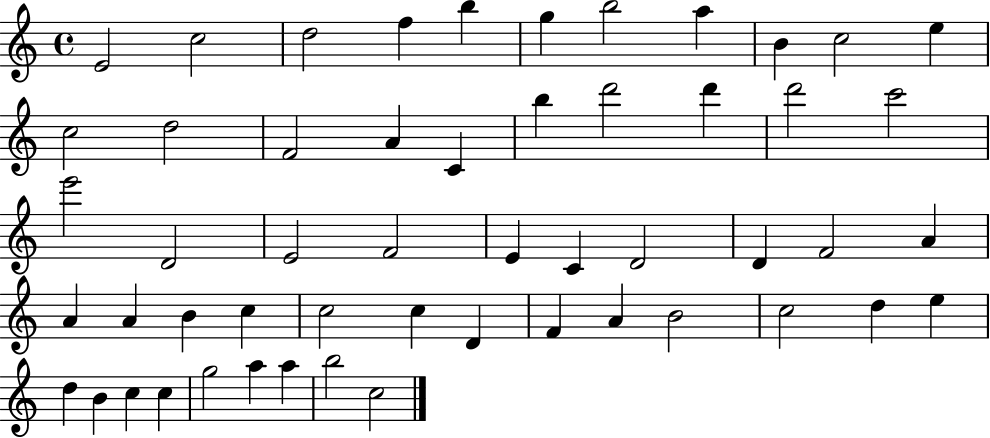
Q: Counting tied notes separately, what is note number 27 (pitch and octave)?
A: C4